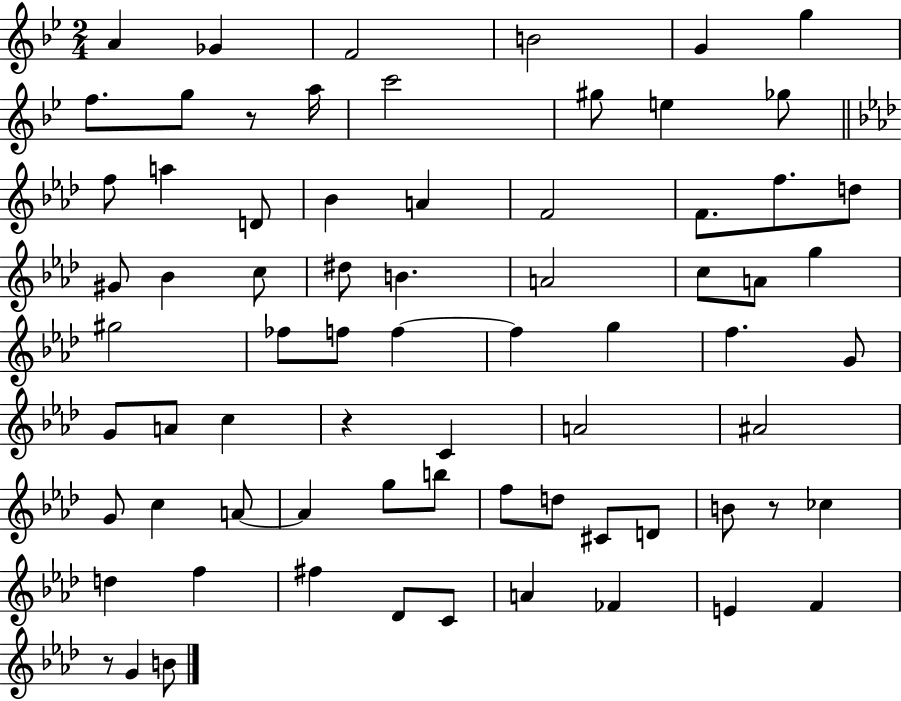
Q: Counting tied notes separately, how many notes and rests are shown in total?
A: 72